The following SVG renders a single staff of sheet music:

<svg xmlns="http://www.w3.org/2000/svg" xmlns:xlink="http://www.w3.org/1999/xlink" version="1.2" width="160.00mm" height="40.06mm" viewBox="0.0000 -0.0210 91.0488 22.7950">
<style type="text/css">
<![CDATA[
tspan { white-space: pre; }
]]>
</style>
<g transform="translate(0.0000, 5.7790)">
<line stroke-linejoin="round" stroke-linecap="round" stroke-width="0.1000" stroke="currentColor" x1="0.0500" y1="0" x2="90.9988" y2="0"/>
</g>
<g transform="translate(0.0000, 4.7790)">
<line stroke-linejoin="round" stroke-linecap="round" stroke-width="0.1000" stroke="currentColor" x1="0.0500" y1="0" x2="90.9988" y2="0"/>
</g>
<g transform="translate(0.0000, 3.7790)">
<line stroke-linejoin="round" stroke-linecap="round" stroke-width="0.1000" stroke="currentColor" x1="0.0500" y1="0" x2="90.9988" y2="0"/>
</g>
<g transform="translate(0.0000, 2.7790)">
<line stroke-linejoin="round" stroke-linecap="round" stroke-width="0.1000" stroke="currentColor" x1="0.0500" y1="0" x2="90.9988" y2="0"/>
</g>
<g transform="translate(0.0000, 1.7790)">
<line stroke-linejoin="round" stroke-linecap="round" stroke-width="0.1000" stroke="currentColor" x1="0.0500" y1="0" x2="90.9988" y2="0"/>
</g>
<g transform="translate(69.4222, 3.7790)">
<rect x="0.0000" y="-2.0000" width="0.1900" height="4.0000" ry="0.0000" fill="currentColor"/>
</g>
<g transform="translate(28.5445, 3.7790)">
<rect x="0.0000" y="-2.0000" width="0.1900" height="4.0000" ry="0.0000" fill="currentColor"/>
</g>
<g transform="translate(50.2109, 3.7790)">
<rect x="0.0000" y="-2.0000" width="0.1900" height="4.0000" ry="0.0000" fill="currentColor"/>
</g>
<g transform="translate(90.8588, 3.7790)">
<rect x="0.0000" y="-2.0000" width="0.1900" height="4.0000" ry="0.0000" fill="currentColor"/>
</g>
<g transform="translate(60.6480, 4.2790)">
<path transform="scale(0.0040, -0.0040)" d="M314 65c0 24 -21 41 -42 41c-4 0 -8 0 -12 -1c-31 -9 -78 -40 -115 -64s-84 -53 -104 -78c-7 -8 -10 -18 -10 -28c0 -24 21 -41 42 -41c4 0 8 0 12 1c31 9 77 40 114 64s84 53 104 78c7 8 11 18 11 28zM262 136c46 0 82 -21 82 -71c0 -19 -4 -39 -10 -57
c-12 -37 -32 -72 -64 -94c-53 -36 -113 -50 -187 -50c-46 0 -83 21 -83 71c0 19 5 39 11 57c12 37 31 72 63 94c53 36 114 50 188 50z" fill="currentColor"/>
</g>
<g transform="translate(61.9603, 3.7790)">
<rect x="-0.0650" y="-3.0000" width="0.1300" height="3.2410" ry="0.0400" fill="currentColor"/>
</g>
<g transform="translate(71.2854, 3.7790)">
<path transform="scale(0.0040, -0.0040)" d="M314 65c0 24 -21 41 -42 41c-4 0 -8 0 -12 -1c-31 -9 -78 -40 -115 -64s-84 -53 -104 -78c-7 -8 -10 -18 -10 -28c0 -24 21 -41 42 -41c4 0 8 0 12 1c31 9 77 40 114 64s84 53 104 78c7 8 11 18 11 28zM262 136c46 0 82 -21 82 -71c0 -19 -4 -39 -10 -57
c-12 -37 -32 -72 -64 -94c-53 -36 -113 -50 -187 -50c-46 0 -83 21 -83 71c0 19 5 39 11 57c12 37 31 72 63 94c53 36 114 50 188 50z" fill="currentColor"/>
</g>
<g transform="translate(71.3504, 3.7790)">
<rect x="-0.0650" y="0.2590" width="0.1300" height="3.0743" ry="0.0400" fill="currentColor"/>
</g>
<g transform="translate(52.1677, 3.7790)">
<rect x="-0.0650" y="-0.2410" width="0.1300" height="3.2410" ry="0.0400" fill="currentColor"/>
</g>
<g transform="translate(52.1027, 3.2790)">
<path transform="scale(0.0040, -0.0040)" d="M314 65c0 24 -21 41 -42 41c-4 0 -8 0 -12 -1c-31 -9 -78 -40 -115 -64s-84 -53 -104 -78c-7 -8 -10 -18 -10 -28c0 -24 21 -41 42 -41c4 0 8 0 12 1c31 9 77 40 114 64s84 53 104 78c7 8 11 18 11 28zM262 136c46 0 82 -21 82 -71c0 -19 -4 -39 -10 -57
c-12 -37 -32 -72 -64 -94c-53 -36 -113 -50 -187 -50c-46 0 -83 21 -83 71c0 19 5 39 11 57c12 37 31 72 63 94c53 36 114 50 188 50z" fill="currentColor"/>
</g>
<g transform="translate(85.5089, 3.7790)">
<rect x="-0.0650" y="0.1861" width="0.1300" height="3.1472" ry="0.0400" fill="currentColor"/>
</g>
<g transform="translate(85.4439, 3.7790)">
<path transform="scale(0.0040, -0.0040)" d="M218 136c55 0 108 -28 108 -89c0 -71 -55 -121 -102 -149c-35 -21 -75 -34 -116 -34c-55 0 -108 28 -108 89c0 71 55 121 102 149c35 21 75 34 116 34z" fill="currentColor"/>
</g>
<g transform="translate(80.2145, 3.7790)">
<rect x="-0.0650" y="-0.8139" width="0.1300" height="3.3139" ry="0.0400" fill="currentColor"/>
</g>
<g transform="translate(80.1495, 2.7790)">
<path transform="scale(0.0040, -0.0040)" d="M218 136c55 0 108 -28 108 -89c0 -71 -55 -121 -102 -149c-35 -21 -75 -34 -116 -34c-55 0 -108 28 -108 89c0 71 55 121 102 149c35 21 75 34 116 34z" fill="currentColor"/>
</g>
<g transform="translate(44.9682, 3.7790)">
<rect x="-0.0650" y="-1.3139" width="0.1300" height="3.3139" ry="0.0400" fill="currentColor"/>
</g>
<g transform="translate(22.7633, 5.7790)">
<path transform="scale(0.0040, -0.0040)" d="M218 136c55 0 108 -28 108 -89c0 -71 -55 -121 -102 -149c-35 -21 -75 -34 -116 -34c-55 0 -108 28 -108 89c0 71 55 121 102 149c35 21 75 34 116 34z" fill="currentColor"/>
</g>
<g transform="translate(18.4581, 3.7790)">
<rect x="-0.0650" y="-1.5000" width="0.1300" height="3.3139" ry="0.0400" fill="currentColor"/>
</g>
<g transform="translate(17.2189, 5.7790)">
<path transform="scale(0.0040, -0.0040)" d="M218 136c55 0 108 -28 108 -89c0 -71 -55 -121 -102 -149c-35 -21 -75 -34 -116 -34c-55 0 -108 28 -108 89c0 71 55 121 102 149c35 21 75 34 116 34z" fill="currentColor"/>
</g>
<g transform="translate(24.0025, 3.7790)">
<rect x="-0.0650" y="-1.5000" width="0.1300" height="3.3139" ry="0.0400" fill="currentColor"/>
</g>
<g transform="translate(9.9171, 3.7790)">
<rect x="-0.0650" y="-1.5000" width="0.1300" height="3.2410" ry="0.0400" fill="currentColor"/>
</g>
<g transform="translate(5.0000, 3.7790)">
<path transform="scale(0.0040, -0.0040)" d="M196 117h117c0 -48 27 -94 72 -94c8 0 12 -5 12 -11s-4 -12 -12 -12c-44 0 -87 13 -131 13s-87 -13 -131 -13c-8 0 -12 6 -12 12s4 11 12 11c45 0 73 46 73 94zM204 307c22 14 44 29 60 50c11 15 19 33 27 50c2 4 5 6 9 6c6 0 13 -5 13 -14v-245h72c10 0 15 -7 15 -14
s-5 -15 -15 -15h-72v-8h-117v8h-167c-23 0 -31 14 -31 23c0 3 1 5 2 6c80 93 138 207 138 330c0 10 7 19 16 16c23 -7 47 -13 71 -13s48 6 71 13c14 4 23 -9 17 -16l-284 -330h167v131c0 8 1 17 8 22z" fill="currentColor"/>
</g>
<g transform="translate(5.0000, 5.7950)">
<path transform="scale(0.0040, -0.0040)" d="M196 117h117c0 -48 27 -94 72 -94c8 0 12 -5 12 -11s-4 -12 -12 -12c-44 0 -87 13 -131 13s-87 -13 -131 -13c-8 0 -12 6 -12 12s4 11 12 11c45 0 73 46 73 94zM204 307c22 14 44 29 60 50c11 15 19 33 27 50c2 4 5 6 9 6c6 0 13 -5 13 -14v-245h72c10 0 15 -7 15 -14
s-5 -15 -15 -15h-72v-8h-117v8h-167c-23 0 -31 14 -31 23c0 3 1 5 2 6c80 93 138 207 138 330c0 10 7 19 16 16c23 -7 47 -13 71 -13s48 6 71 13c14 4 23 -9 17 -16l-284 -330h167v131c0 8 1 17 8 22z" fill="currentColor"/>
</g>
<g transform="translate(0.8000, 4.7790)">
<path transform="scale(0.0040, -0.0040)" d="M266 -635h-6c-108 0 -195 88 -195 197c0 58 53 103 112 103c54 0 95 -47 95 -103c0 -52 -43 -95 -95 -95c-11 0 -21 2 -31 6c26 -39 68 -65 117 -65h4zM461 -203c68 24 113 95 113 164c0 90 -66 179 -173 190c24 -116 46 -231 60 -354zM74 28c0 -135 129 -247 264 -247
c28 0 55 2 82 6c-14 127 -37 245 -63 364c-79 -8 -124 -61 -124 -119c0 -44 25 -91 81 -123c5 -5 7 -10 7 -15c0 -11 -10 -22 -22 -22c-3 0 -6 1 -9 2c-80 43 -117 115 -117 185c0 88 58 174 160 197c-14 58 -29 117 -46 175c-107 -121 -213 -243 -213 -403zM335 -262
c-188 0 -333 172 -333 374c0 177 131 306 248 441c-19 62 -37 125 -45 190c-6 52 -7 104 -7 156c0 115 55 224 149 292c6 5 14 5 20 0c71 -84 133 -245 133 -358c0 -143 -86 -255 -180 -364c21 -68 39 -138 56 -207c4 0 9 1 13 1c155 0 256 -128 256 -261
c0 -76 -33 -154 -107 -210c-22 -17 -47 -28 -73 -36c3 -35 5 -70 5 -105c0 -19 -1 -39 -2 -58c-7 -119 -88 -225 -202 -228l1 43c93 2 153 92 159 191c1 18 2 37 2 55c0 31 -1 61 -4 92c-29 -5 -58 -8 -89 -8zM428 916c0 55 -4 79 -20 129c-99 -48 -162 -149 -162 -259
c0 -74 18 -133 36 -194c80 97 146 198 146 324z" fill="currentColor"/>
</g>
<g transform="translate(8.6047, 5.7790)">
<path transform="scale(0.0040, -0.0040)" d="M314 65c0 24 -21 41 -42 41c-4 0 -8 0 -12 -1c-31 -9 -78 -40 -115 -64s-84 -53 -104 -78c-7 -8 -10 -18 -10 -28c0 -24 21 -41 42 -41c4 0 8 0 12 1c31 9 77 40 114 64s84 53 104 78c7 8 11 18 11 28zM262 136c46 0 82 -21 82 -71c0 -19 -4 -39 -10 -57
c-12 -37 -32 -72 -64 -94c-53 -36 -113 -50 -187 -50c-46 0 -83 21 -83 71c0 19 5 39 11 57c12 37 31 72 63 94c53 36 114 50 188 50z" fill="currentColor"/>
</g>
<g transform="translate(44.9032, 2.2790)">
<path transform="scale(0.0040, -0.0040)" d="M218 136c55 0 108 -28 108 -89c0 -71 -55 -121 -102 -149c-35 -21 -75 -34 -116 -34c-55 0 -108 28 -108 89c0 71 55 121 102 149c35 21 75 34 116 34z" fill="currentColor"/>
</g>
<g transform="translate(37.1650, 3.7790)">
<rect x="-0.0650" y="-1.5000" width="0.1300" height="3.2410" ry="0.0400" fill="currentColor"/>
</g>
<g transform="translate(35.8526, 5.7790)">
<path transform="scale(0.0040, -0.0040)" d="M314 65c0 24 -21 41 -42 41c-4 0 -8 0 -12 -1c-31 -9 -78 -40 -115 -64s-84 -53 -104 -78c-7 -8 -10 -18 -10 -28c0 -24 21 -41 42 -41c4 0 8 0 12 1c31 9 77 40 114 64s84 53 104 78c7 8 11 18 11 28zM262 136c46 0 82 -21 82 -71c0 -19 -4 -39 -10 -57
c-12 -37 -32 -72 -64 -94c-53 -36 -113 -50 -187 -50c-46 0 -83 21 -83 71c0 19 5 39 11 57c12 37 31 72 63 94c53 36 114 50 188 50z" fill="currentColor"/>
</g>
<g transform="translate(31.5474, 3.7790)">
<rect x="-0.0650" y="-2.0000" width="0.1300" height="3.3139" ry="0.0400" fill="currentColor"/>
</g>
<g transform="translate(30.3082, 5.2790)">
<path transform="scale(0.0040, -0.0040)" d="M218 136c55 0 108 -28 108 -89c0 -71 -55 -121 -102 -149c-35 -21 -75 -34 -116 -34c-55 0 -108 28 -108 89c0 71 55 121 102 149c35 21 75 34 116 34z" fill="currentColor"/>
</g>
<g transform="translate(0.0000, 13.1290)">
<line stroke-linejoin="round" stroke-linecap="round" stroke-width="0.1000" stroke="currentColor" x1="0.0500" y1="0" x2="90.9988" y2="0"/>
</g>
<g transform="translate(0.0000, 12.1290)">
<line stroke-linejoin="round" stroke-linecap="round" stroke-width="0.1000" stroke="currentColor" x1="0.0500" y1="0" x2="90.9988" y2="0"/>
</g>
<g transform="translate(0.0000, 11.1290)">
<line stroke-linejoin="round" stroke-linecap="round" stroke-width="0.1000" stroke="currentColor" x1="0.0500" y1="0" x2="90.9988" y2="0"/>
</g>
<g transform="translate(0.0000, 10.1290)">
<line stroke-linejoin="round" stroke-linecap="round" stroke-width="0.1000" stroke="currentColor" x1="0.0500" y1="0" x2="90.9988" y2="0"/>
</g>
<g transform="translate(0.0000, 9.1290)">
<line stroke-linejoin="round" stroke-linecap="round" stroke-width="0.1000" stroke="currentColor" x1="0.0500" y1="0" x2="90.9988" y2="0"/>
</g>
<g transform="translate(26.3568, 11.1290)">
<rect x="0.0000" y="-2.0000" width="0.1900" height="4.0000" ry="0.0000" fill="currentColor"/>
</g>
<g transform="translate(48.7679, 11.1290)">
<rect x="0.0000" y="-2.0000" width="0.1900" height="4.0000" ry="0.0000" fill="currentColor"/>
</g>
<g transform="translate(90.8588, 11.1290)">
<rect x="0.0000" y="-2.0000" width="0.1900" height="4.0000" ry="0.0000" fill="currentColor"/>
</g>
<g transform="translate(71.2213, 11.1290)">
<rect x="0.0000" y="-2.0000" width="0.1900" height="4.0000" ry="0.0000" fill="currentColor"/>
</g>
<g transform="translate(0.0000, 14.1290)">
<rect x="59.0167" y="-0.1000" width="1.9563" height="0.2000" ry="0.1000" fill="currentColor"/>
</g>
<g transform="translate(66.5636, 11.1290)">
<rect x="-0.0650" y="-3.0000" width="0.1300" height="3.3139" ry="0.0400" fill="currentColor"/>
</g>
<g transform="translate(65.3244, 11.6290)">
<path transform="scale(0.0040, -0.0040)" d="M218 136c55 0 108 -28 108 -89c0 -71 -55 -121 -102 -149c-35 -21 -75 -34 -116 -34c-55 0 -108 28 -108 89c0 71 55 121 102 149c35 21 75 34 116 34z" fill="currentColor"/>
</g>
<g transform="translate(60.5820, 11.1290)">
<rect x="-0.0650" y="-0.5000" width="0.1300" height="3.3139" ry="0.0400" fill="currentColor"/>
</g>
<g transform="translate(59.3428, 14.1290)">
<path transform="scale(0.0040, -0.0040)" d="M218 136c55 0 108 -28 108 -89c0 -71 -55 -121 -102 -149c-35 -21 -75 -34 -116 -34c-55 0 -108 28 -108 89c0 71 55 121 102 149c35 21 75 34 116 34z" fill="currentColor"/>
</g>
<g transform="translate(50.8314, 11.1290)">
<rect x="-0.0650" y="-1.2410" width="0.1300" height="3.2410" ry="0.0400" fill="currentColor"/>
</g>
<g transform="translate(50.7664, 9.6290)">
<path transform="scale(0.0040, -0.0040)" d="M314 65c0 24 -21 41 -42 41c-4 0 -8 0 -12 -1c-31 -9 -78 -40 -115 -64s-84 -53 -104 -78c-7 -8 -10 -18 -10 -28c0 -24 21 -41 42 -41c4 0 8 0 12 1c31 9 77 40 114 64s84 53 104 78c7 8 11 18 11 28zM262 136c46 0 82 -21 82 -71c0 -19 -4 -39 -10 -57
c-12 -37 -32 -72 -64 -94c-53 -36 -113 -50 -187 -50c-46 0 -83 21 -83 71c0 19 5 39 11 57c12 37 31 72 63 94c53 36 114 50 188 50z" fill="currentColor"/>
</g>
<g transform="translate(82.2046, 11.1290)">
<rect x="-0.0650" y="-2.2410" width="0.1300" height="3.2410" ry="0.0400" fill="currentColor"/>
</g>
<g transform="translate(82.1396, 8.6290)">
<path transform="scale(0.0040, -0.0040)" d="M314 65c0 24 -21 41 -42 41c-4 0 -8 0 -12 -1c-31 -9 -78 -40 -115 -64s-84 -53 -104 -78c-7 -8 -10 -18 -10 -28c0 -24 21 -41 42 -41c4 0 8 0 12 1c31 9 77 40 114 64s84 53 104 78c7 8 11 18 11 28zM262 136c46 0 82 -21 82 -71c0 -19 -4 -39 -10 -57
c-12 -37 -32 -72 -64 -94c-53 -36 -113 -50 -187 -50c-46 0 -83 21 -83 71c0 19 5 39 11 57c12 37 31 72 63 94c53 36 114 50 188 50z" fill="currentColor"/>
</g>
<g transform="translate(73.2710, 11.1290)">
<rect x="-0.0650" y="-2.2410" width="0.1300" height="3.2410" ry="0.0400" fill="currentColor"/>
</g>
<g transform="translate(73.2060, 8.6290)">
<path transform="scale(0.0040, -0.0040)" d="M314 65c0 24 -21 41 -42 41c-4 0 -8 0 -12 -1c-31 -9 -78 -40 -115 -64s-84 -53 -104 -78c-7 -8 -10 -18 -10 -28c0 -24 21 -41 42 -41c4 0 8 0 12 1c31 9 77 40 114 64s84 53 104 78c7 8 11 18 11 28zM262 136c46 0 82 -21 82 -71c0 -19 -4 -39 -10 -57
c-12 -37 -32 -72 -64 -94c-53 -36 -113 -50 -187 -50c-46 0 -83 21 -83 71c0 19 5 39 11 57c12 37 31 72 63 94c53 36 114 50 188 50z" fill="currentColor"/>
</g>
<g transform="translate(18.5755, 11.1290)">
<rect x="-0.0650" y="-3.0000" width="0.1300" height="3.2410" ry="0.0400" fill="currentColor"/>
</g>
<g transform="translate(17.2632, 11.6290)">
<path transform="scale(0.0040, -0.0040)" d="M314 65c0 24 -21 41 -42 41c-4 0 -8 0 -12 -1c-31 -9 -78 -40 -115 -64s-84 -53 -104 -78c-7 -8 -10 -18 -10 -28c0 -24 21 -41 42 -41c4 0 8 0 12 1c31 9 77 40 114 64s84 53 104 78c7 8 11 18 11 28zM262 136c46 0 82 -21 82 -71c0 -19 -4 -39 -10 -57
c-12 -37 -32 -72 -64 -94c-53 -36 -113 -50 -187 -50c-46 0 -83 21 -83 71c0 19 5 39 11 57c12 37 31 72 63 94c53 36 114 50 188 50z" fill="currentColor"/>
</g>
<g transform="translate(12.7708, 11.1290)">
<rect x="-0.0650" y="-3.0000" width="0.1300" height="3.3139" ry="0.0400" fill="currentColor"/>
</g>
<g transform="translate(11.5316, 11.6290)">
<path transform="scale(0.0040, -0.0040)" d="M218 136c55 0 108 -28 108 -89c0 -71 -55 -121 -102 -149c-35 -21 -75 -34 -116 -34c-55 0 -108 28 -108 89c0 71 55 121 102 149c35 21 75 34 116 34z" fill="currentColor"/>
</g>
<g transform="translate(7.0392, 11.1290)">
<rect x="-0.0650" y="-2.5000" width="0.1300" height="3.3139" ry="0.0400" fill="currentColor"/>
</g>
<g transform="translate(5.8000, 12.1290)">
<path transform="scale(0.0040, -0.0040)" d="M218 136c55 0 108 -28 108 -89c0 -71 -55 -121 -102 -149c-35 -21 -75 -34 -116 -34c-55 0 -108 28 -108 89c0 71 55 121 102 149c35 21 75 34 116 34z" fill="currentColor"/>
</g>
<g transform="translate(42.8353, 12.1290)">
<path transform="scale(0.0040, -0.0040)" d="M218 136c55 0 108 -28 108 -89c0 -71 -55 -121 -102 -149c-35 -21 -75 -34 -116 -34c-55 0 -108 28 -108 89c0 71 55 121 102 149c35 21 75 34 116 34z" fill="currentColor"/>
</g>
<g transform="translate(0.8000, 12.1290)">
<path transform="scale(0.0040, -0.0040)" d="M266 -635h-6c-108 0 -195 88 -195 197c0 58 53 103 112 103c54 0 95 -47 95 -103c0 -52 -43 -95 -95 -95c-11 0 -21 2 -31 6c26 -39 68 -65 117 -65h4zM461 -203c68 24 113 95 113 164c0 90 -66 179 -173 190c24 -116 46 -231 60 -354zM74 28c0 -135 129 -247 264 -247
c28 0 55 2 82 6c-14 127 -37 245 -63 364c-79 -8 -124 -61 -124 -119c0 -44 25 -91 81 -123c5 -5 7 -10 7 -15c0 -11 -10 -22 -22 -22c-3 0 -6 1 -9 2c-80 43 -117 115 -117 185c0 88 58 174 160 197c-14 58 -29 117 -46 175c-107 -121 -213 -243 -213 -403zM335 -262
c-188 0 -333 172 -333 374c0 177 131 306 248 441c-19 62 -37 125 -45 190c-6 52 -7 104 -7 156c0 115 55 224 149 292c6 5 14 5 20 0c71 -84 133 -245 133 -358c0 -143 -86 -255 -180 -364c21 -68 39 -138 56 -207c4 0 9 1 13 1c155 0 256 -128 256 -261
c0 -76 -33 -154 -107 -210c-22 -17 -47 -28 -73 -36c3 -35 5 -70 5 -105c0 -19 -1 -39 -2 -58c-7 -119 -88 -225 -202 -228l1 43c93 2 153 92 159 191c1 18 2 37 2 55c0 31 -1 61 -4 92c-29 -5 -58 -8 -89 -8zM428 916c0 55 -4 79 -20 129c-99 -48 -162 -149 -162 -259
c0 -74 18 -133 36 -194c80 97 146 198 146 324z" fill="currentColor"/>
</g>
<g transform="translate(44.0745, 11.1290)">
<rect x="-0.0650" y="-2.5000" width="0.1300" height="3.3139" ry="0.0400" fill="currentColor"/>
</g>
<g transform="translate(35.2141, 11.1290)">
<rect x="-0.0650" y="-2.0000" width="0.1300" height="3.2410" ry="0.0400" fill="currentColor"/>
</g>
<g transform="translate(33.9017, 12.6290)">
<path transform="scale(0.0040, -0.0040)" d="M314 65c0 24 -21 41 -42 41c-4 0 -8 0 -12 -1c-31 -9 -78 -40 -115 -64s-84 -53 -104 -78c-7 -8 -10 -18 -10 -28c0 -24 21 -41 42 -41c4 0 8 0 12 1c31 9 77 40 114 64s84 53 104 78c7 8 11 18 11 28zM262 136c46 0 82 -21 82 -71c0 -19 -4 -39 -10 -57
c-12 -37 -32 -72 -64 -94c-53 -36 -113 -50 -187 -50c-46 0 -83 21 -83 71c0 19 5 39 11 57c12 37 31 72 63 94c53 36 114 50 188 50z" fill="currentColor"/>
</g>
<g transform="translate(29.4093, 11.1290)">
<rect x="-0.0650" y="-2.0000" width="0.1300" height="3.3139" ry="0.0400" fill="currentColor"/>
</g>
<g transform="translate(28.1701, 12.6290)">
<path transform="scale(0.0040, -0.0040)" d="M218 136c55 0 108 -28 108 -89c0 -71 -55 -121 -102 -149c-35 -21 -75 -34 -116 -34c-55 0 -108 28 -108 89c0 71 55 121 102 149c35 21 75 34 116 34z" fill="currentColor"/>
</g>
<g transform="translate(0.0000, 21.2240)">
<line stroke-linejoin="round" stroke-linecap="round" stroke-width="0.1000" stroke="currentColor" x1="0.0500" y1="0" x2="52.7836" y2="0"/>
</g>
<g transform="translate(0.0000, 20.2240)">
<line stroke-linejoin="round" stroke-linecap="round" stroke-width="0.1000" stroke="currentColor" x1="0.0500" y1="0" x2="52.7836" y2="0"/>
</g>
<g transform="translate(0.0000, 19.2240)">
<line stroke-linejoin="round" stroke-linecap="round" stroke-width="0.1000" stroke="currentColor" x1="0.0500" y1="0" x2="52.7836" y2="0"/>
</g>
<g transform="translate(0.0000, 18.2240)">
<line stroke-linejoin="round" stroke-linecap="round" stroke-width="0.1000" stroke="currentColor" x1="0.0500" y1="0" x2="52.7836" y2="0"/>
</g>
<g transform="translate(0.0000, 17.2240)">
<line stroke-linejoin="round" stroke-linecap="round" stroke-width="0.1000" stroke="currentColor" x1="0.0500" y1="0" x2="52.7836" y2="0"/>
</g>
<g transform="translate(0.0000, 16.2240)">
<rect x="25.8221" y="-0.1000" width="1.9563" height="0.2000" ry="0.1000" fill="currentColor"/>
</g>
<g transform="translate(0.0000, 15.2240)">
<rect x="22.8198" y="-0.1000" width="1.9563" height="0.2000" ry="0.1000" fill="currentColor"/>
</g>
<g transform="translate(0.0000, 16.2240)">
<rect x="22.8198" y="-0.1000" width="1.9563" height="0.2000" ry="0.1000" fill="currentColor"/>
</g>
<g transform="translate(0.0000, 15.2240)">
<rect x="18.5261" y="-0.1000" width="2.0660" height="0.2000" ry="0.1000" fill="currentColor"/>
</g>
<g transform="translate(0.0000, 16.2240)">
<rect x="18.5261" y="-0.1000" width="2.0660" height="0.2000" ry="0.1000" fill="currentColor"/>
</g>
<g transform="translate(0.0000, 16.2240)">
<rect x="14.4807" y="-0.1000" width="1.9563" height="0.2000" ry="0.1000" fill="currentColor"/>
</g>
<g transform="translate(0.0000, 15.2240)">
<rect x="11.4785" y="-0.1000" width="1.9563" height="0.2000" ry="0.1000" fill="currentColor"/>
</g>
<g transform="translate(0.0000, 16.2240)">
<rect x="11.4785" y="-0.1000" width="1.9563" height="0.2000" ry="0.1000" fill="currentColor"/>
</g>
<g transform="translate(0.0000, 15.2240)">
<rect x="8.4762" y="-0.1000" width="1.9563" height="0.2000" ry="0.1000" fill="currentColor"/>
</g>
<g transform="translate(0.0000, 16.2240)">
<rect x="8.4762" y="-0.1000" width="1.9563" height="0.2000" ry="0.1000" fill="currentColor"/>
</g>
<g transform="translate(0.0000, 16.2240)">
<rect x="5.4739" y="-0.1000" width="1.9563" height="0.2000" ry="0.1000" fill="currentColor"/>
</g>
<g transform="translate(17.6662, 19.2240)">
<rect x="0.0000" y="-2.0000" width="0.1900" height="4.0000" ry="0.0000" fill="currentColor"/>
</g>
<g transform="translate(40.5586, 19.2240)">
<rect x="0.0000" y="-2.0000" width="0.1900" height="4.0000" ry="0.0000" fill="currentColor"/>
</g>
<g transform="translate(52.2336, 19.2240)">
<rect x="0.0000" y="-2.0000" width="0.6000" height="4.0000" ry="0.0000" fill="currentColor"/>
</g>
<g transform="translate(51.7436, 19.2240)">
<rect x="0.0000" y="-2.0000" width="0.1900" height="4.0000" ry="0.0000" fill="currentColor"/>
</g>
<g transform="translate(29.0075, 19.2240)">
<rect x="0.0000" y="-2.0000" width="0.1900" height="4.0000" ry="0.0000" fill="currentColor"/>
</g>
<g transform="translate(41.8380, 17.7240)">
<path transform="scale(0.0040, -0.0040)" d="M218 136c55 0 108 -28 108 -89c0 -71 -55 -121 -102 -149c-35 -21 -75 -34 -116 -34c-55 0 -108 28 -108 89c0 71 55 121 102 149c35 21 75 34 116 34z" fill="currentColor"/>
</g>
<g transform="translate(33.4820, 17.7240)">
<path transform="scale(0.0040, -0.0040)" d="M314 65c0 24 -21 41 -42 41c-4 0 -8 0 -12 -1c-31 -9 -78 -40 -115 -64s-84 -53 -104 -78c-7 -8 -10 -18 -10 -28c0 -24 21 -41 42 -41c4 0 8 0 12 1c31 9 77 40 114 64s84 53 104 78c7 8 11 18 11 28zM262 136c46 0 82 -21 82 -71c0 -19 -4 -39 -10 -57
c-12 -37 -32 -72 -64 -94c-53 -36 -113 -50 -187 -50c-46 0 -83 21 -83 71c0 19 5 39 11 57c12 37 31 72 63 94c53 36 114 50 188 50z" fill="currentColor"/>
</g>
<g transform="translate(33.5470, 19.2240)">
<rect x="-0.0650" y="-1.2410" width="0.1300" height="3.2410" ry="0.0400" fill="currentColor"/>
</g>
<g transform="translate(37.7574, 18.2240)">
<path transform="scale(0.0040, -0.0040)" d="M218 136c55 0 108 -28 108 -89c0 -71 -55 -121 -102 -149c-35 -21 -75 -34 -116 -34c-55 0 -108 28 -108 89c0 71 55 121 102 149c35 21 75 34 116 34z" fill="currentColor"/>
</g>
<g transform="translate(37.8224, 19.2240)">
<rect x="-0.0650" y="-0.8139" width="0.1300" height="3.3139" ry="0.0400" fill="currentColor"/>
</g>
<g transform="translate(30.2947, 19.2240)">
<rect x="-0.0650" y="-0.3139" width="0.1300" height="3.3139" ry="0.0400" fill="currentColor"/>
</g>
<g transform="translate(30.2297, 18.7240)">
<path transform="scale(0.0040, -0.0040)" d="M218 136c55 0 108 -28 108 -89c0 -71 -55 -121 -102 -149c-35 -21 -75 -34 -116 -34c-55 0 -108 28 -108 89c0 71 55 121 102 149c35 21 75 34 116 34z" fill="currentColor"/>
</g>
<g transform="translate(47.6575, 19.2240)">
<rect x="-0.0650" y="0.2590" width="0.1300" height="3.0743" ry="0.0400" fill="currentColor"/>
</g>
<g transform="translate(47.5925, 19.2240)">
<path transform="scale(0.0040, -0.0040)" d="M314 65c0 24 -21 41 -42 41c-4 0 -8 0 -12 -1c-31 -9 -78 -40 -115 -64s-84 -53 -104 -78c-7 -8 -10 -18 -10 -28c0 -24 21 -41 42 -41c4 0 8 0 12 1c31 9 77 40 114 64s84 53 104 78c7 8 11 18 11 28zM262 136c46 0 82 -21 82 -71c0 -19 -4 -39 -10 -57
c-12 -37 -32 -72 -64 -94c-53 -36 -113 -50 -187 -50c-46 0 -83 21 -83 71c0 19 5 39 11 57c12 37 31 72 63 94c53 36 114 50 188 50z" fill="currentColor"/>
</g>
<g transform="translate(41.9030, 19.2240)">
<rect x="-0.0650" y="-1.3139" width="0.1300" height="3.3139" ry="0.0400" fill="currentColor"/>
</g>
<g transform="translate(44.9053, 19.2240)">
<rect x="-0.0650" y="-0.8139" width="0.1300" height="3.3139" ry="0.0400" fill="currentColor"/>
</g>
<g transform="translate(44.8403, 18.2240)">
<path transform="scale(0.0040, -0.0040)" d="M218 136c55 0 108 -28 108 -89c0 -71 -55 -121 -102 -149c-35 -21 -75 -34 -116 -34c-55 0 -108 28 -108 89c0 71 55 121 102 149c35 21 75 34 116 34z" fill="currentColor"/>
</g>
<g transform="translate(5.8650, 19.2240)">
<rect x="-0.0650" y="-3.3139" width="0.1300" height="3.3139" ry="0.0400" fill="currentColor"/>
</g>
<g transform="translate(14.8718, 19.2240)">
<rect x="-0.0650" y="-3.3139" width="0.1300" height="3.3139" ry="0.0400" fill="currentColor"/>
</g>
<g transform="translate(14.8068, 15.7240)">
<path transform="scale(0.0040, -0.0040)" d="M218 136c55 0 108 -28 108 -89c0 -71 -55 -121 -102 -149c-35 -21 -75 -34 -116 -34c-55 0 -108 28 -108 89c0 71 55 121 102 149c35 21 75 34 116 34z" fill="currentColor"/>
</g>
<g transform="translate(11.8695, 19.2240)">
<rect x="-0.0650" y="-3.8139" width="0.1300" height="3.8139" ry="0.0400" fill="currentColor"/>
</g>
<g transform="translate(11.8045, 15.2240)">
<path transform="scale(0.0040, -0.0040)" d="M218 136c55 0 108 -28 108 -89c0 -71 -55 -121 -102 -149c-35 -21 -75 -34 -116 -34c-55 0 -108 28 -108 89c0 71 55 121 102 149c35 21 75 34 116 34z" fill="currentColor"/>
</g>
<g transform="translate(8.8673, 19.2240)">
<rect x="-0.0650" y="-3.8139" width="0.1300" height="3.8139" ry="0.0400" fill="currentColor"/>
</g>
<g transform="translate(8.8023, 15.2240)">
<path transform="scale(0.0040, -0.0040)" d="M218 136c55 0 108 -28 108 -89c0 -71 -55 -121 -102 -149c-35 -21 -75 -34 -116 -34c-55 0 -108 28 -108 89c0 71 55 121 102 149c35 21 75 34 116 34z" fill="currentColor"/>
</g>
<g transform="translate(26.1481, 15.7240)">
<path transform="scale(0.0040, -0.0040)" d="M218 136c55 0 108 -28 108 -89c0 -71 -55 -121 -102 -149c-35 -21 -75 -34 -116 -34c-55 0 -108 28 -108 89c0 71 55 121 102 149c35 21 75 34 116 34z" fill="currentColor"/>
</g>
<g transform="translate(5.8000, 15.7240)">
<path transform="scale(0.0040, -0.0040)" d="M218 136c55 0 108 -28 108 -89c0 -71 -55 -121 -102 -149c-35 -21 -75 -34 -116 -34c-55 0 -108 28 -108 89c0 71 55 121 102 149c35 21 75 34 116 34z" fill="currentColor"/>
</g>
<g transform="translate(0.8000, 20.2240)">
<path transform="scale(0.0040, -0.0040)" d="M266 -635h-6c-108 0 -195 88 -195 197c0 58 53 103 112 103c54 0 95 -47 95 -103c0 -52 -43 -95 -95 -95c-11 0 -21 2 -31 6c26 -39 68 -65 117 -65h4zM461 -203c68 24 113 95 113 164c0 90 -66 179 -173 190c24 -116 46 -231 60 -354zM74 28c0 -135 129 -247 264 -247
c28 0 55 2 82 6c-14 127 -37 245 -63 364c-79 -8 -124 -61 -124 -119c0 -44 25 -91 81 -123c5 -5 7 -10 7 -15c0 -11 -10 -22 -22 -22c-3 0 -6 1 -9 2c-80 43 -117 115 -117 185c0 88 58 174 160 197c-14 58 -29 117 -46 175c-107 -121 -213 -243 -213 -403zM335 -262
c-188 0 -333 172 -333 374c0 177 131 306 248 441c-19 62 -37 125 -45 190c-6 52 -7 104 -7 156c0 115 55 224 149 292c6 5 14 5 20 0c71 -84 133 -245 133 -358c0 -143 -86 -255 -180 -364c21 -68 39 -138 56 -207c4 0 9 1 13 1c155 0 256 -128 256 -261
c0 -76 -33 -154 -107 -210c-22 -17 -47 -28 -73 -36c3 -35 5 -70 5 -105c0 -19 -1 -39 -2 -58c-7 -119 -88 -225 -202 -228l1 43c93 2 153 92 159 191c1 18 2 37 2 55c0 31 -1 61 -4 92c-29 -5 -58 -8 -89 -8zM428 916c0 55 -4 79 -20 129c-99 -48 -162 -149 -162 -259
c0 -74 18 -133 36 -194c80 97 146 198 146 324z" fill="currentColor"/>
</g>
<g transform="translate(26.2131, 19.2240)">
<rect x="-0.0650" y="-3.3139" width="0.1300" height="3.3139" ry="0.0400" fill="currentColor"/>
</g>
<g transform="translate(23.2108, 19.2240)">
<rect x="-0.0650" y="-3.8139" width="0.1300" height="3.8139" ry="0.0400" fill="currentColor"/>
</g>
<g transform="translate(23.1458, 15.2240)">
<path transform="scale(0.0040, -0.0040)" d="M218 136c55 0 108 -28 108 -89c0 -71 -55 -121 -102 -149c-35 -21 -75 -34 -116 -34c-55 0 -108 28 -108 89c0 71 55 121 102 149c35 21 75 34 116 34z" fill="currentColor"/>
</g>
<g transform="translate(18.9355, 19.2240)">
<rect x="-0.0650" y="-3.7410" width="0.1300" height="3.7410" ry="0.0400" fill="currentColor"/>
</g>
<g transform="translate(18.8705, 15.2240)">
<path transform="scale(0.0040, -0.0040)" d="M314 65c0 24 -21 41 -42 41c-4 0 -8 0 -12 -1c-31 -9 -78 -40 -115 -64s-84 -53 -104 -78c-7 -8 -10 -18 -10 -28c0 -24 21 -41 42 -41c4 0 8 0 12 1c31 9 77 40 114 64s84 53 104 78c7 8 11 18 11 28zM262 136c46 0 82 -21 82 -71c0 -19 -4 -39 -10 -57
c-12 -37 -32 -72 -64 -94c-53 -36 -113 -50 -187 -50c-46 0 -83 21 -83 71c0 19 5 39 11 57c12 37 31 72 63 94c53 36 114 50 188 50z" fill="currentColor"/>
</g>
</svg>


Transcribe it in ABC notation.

X:1
T:
M:4/4
L:1/8
K:C
E4 E2 E2 | F2 E4 e2 | c4 A4 | B4 d2 B2 |
G2 A2 A4 | F2 F4 G2 | e4 C2 A2 | g4 g4 |
b2 c'2 c'2 b2 | c'4 c'2 b2 | c2 e4 d2 | e2 d2 B4 |]